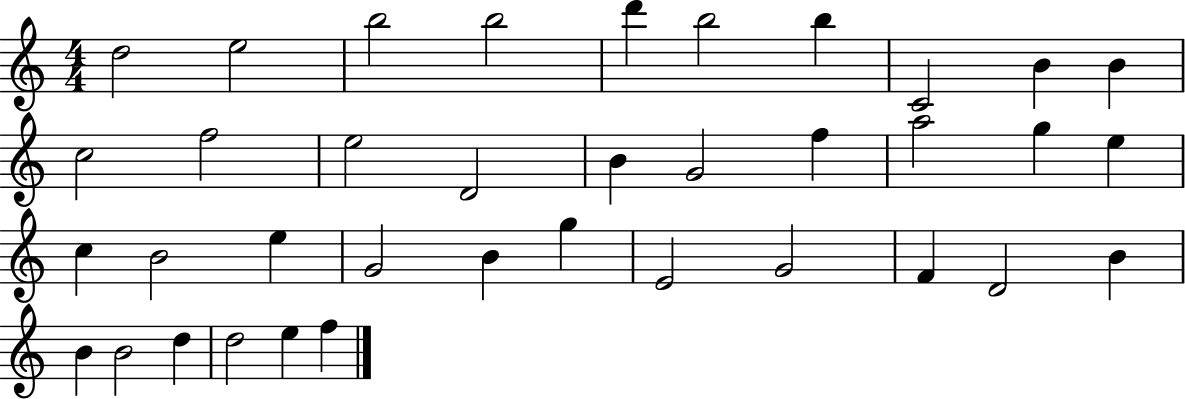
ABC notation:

X:1
T:
M:4/4
L:1/8
K:C
d4 e4 | b4 b4 | d'2 b4 b2 | C4 B2 B2 |
c4 f4 | e4 D4 | B2 G4 f2 | a4 g2 e2 |
c2 B4 e2 | G4 B2 g2 | E4 G4 | F2 D4 B2 |
B2 B4 d2 | d4 e2 f2 |]